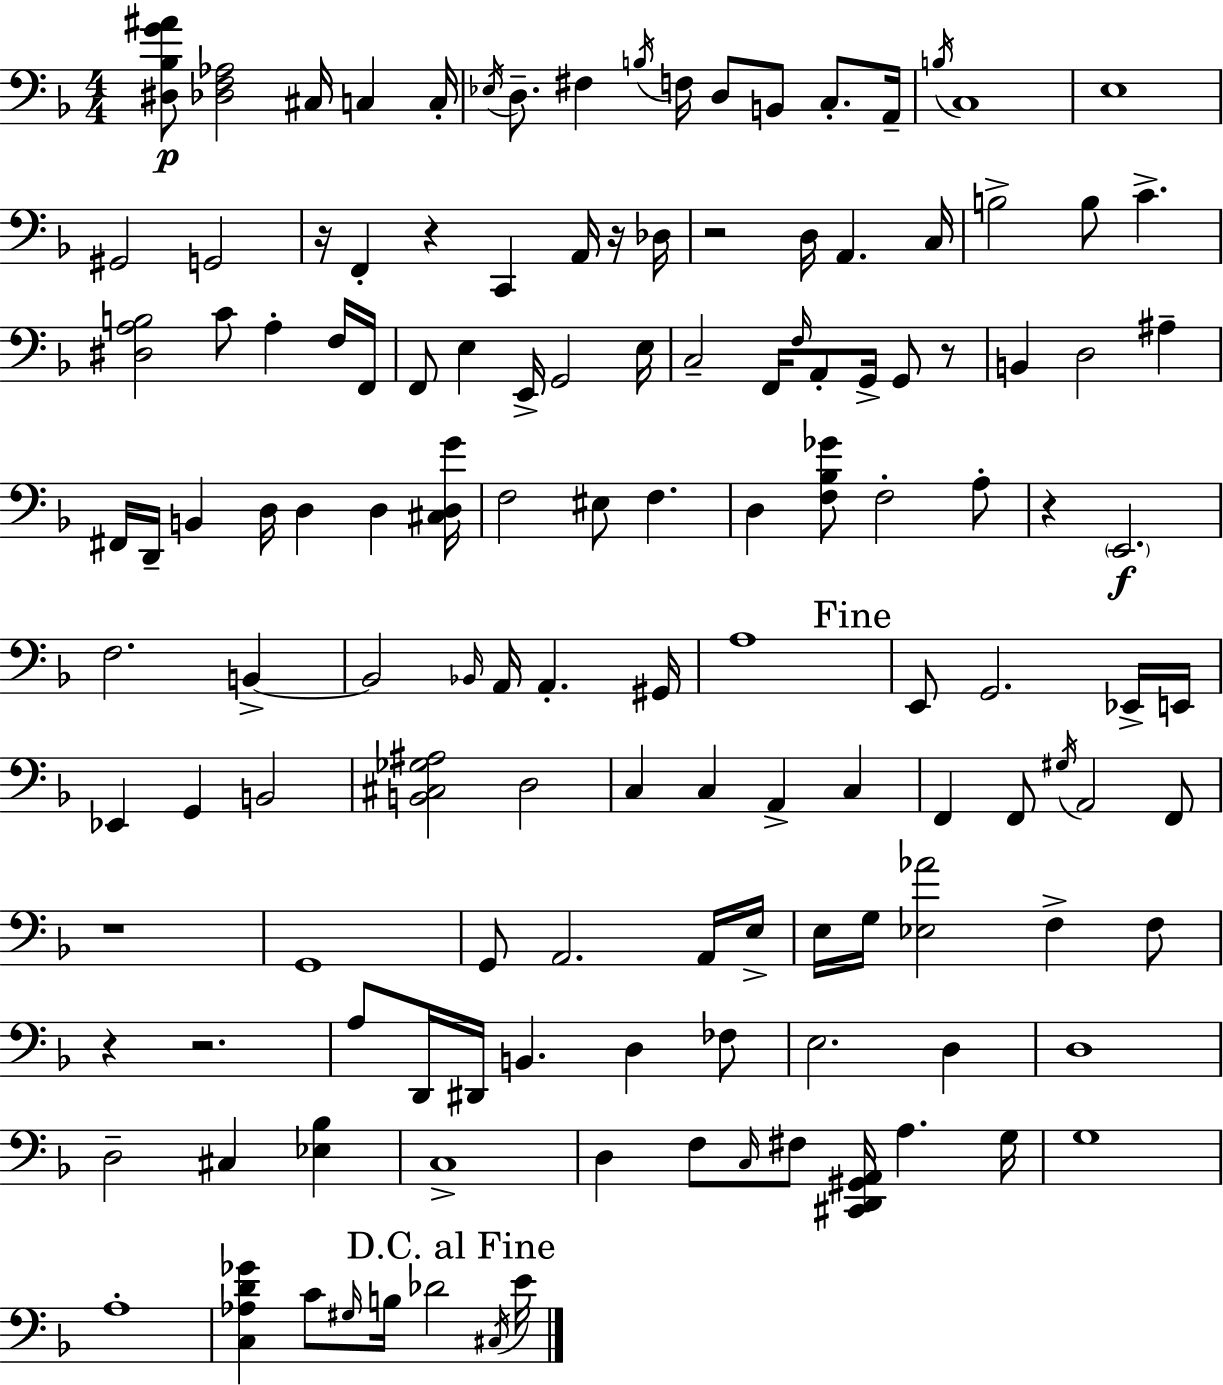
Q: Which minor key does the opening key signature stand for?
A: D minor